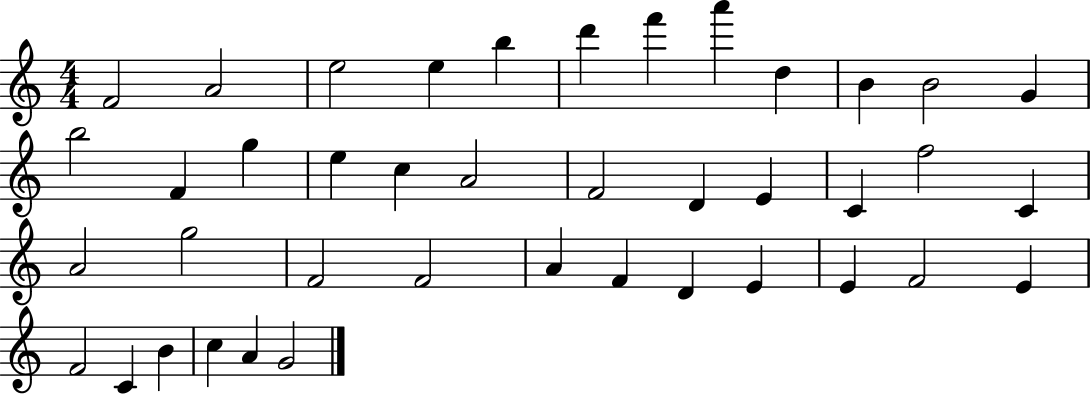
F4/h A4/h E5/h E5/q B5/q D6/q F6/q A6/q D5/q B4/q B4/h G4/q B5/h F4/q G5/q E5/q C5/q A4/h F4/h D4/q E4/q C4/q F5/h C4/q A4/h G5/h F4/h F4/h A4/q F4/q D4/q E4/q E4/q F4/h E4/q F4/h C4/q B4/q C5/q A4/q G4/h